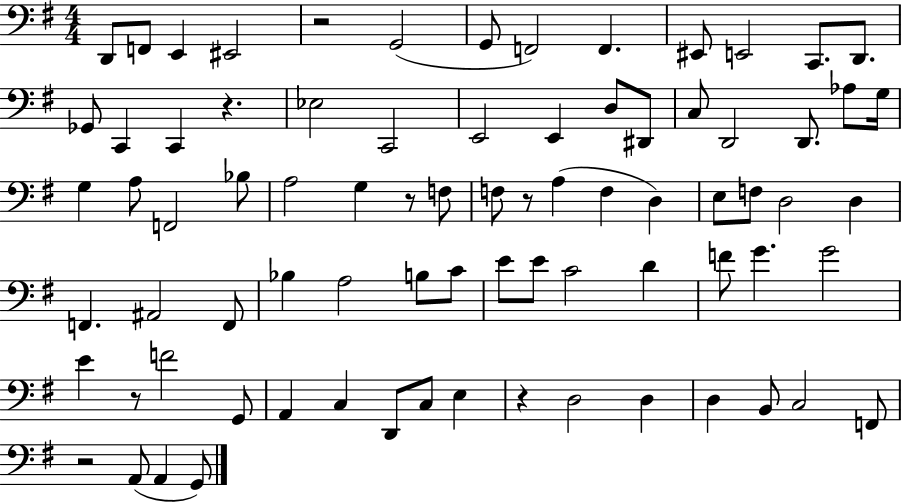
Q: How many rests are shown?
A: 7